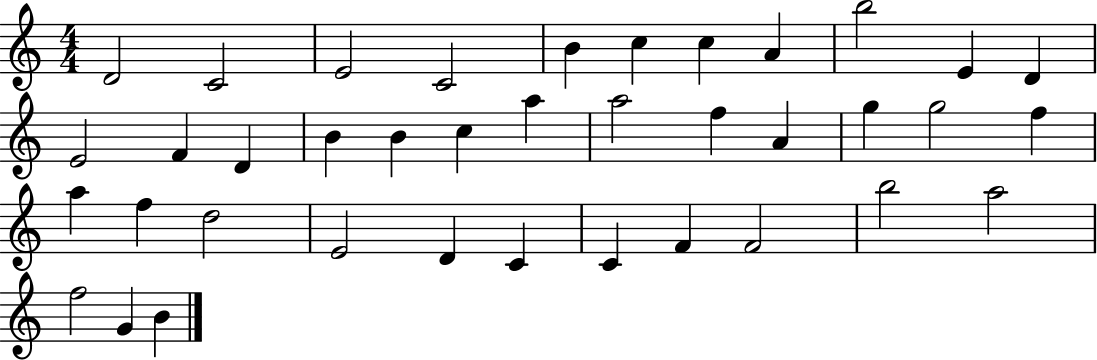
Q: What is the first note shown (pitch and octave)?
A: D4